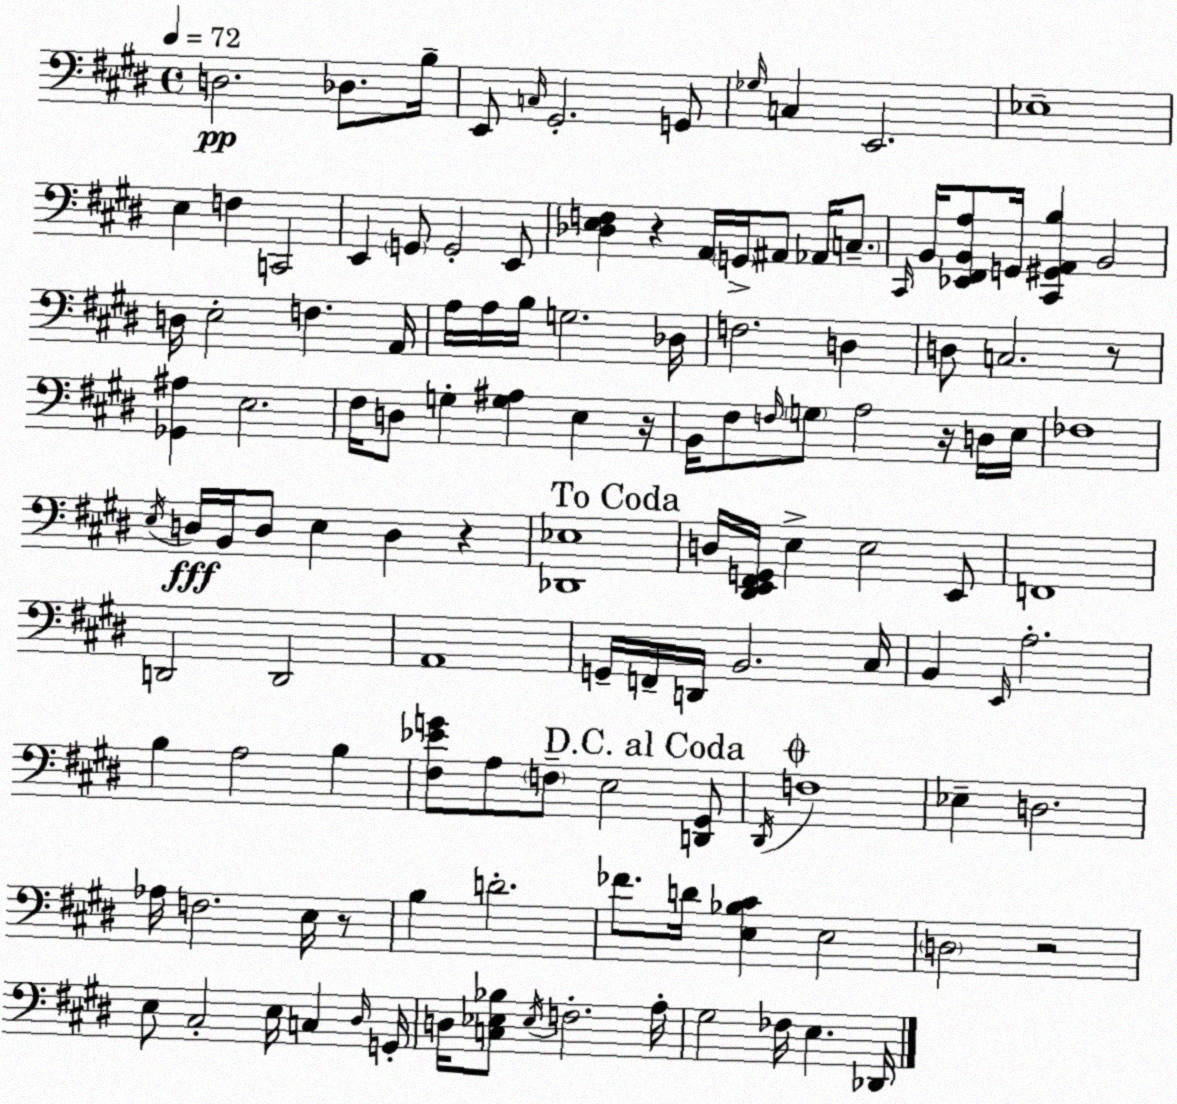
X:1
T:
M:C
L:1/8
Q:1/4=72
K:E clef=bass
!pp!=D,6 _D,3/2 !tenuto!B,/2 | E,, {=C,/2} .G,,6 =G,, | {_G,/2} =C,2 E,,6 | !tenuto!_E,8 |
E,2 =F,2 =C,,4 | E,,2 =G,, .=G,,4 E,, | [_D,E,=F,]2 z2 A,,/2 !accent!=G,,/2 ^A,, _A,,/2 !tenuto!=C,3/2 | {C,,/2} B,,/2 [_E,,F,,B,,A,] =G,,/2 [C,,^G,,A,,B,]2 B,,4 |
=D,/2 .E,4 =F,3 A,,/2 | A,/2 A,/2 B,/2 =G,6 _D,/2 | =F,6 =D,2 | =D, =C,6 z |
[_G,,^A,]2 E,6 | F,/2 =D, .=G,2 [=G,^A,]2 E,2 z/2 | B,,/2 F, {=F,/2} =G, A,4 z/2 =D,/2 E,/2 | _F,8 |
{/E,/2} !fff!=D,/2 B,,/2 =D, E,2 =D,2 z2 | [_D,,_E,]8 "^To Coda"| =D,/2 [^D,,E,,F,,=G,,]/2 !accent!E,2 E,4 E,, | =F,,8 |
=D,,4 =D,,4 | A,,8 | !tenuto!=G,,/2 !tenuto!=F,,/2 =D,,/2 B,,6 C,/2 | B,,2 {E,,/2} .A,6 |
B,2 A,4 B,2 | [F,_E=G] A, !tenuto!=F, =E,4 [=D,,^G,,] "^D.C. al Coda"| {/D,,/2} !coda!=F,8 | !tenuto!_E,2 =D,6 |
_A,/2 =F,6 E,/2 z | B,2 .=D6 | _F3/2 =D/2 [E,_B,C]2 E,4 | =D,4 z4 |
E, .C,4 E,/2 =C,2 {D,/2} .=G,,/2 | =D,/2 [=C,_E,_B,] {/_E,/2} .=F,6 .A,/2 | G,4 _F,/2 E,3 _D,,/2 |]